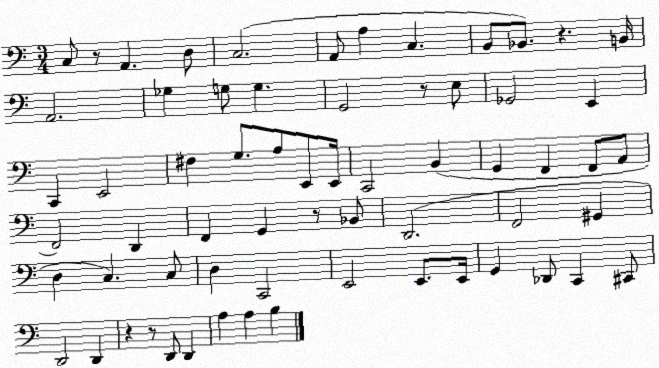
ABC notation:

X:1
T:
M:3/4
L:1/8
K:C clef=bass
C, z A,,3 D, | (C,6 | A,, A,2 C,3 | B,, _B,,3/2) z3 =B,,/2 |
A,,6 | _G,2 =G, =G,3 | G,,4 z E, | _G,,4 E,,2 |
C,,2 E,,4 | ^F,2 G,3/2 A, E,, E,,/2 | C,,4 (B,,2 | G,,2 F,,2 F,, A,, |
F,,4) D,,2 | F,,2 G,,2 z _B,, | (D,,6 | F,,4 ^G,,2 |
D,2 C,3) C, | D,2 C,,4 | E,,4 E,,3/2 E,,/2 | G,,2 _D,, C,,2 ^C,, |
D,,4 D,,2 | z2 z D,, D,,2 | A,2 A,2 B,2 |]